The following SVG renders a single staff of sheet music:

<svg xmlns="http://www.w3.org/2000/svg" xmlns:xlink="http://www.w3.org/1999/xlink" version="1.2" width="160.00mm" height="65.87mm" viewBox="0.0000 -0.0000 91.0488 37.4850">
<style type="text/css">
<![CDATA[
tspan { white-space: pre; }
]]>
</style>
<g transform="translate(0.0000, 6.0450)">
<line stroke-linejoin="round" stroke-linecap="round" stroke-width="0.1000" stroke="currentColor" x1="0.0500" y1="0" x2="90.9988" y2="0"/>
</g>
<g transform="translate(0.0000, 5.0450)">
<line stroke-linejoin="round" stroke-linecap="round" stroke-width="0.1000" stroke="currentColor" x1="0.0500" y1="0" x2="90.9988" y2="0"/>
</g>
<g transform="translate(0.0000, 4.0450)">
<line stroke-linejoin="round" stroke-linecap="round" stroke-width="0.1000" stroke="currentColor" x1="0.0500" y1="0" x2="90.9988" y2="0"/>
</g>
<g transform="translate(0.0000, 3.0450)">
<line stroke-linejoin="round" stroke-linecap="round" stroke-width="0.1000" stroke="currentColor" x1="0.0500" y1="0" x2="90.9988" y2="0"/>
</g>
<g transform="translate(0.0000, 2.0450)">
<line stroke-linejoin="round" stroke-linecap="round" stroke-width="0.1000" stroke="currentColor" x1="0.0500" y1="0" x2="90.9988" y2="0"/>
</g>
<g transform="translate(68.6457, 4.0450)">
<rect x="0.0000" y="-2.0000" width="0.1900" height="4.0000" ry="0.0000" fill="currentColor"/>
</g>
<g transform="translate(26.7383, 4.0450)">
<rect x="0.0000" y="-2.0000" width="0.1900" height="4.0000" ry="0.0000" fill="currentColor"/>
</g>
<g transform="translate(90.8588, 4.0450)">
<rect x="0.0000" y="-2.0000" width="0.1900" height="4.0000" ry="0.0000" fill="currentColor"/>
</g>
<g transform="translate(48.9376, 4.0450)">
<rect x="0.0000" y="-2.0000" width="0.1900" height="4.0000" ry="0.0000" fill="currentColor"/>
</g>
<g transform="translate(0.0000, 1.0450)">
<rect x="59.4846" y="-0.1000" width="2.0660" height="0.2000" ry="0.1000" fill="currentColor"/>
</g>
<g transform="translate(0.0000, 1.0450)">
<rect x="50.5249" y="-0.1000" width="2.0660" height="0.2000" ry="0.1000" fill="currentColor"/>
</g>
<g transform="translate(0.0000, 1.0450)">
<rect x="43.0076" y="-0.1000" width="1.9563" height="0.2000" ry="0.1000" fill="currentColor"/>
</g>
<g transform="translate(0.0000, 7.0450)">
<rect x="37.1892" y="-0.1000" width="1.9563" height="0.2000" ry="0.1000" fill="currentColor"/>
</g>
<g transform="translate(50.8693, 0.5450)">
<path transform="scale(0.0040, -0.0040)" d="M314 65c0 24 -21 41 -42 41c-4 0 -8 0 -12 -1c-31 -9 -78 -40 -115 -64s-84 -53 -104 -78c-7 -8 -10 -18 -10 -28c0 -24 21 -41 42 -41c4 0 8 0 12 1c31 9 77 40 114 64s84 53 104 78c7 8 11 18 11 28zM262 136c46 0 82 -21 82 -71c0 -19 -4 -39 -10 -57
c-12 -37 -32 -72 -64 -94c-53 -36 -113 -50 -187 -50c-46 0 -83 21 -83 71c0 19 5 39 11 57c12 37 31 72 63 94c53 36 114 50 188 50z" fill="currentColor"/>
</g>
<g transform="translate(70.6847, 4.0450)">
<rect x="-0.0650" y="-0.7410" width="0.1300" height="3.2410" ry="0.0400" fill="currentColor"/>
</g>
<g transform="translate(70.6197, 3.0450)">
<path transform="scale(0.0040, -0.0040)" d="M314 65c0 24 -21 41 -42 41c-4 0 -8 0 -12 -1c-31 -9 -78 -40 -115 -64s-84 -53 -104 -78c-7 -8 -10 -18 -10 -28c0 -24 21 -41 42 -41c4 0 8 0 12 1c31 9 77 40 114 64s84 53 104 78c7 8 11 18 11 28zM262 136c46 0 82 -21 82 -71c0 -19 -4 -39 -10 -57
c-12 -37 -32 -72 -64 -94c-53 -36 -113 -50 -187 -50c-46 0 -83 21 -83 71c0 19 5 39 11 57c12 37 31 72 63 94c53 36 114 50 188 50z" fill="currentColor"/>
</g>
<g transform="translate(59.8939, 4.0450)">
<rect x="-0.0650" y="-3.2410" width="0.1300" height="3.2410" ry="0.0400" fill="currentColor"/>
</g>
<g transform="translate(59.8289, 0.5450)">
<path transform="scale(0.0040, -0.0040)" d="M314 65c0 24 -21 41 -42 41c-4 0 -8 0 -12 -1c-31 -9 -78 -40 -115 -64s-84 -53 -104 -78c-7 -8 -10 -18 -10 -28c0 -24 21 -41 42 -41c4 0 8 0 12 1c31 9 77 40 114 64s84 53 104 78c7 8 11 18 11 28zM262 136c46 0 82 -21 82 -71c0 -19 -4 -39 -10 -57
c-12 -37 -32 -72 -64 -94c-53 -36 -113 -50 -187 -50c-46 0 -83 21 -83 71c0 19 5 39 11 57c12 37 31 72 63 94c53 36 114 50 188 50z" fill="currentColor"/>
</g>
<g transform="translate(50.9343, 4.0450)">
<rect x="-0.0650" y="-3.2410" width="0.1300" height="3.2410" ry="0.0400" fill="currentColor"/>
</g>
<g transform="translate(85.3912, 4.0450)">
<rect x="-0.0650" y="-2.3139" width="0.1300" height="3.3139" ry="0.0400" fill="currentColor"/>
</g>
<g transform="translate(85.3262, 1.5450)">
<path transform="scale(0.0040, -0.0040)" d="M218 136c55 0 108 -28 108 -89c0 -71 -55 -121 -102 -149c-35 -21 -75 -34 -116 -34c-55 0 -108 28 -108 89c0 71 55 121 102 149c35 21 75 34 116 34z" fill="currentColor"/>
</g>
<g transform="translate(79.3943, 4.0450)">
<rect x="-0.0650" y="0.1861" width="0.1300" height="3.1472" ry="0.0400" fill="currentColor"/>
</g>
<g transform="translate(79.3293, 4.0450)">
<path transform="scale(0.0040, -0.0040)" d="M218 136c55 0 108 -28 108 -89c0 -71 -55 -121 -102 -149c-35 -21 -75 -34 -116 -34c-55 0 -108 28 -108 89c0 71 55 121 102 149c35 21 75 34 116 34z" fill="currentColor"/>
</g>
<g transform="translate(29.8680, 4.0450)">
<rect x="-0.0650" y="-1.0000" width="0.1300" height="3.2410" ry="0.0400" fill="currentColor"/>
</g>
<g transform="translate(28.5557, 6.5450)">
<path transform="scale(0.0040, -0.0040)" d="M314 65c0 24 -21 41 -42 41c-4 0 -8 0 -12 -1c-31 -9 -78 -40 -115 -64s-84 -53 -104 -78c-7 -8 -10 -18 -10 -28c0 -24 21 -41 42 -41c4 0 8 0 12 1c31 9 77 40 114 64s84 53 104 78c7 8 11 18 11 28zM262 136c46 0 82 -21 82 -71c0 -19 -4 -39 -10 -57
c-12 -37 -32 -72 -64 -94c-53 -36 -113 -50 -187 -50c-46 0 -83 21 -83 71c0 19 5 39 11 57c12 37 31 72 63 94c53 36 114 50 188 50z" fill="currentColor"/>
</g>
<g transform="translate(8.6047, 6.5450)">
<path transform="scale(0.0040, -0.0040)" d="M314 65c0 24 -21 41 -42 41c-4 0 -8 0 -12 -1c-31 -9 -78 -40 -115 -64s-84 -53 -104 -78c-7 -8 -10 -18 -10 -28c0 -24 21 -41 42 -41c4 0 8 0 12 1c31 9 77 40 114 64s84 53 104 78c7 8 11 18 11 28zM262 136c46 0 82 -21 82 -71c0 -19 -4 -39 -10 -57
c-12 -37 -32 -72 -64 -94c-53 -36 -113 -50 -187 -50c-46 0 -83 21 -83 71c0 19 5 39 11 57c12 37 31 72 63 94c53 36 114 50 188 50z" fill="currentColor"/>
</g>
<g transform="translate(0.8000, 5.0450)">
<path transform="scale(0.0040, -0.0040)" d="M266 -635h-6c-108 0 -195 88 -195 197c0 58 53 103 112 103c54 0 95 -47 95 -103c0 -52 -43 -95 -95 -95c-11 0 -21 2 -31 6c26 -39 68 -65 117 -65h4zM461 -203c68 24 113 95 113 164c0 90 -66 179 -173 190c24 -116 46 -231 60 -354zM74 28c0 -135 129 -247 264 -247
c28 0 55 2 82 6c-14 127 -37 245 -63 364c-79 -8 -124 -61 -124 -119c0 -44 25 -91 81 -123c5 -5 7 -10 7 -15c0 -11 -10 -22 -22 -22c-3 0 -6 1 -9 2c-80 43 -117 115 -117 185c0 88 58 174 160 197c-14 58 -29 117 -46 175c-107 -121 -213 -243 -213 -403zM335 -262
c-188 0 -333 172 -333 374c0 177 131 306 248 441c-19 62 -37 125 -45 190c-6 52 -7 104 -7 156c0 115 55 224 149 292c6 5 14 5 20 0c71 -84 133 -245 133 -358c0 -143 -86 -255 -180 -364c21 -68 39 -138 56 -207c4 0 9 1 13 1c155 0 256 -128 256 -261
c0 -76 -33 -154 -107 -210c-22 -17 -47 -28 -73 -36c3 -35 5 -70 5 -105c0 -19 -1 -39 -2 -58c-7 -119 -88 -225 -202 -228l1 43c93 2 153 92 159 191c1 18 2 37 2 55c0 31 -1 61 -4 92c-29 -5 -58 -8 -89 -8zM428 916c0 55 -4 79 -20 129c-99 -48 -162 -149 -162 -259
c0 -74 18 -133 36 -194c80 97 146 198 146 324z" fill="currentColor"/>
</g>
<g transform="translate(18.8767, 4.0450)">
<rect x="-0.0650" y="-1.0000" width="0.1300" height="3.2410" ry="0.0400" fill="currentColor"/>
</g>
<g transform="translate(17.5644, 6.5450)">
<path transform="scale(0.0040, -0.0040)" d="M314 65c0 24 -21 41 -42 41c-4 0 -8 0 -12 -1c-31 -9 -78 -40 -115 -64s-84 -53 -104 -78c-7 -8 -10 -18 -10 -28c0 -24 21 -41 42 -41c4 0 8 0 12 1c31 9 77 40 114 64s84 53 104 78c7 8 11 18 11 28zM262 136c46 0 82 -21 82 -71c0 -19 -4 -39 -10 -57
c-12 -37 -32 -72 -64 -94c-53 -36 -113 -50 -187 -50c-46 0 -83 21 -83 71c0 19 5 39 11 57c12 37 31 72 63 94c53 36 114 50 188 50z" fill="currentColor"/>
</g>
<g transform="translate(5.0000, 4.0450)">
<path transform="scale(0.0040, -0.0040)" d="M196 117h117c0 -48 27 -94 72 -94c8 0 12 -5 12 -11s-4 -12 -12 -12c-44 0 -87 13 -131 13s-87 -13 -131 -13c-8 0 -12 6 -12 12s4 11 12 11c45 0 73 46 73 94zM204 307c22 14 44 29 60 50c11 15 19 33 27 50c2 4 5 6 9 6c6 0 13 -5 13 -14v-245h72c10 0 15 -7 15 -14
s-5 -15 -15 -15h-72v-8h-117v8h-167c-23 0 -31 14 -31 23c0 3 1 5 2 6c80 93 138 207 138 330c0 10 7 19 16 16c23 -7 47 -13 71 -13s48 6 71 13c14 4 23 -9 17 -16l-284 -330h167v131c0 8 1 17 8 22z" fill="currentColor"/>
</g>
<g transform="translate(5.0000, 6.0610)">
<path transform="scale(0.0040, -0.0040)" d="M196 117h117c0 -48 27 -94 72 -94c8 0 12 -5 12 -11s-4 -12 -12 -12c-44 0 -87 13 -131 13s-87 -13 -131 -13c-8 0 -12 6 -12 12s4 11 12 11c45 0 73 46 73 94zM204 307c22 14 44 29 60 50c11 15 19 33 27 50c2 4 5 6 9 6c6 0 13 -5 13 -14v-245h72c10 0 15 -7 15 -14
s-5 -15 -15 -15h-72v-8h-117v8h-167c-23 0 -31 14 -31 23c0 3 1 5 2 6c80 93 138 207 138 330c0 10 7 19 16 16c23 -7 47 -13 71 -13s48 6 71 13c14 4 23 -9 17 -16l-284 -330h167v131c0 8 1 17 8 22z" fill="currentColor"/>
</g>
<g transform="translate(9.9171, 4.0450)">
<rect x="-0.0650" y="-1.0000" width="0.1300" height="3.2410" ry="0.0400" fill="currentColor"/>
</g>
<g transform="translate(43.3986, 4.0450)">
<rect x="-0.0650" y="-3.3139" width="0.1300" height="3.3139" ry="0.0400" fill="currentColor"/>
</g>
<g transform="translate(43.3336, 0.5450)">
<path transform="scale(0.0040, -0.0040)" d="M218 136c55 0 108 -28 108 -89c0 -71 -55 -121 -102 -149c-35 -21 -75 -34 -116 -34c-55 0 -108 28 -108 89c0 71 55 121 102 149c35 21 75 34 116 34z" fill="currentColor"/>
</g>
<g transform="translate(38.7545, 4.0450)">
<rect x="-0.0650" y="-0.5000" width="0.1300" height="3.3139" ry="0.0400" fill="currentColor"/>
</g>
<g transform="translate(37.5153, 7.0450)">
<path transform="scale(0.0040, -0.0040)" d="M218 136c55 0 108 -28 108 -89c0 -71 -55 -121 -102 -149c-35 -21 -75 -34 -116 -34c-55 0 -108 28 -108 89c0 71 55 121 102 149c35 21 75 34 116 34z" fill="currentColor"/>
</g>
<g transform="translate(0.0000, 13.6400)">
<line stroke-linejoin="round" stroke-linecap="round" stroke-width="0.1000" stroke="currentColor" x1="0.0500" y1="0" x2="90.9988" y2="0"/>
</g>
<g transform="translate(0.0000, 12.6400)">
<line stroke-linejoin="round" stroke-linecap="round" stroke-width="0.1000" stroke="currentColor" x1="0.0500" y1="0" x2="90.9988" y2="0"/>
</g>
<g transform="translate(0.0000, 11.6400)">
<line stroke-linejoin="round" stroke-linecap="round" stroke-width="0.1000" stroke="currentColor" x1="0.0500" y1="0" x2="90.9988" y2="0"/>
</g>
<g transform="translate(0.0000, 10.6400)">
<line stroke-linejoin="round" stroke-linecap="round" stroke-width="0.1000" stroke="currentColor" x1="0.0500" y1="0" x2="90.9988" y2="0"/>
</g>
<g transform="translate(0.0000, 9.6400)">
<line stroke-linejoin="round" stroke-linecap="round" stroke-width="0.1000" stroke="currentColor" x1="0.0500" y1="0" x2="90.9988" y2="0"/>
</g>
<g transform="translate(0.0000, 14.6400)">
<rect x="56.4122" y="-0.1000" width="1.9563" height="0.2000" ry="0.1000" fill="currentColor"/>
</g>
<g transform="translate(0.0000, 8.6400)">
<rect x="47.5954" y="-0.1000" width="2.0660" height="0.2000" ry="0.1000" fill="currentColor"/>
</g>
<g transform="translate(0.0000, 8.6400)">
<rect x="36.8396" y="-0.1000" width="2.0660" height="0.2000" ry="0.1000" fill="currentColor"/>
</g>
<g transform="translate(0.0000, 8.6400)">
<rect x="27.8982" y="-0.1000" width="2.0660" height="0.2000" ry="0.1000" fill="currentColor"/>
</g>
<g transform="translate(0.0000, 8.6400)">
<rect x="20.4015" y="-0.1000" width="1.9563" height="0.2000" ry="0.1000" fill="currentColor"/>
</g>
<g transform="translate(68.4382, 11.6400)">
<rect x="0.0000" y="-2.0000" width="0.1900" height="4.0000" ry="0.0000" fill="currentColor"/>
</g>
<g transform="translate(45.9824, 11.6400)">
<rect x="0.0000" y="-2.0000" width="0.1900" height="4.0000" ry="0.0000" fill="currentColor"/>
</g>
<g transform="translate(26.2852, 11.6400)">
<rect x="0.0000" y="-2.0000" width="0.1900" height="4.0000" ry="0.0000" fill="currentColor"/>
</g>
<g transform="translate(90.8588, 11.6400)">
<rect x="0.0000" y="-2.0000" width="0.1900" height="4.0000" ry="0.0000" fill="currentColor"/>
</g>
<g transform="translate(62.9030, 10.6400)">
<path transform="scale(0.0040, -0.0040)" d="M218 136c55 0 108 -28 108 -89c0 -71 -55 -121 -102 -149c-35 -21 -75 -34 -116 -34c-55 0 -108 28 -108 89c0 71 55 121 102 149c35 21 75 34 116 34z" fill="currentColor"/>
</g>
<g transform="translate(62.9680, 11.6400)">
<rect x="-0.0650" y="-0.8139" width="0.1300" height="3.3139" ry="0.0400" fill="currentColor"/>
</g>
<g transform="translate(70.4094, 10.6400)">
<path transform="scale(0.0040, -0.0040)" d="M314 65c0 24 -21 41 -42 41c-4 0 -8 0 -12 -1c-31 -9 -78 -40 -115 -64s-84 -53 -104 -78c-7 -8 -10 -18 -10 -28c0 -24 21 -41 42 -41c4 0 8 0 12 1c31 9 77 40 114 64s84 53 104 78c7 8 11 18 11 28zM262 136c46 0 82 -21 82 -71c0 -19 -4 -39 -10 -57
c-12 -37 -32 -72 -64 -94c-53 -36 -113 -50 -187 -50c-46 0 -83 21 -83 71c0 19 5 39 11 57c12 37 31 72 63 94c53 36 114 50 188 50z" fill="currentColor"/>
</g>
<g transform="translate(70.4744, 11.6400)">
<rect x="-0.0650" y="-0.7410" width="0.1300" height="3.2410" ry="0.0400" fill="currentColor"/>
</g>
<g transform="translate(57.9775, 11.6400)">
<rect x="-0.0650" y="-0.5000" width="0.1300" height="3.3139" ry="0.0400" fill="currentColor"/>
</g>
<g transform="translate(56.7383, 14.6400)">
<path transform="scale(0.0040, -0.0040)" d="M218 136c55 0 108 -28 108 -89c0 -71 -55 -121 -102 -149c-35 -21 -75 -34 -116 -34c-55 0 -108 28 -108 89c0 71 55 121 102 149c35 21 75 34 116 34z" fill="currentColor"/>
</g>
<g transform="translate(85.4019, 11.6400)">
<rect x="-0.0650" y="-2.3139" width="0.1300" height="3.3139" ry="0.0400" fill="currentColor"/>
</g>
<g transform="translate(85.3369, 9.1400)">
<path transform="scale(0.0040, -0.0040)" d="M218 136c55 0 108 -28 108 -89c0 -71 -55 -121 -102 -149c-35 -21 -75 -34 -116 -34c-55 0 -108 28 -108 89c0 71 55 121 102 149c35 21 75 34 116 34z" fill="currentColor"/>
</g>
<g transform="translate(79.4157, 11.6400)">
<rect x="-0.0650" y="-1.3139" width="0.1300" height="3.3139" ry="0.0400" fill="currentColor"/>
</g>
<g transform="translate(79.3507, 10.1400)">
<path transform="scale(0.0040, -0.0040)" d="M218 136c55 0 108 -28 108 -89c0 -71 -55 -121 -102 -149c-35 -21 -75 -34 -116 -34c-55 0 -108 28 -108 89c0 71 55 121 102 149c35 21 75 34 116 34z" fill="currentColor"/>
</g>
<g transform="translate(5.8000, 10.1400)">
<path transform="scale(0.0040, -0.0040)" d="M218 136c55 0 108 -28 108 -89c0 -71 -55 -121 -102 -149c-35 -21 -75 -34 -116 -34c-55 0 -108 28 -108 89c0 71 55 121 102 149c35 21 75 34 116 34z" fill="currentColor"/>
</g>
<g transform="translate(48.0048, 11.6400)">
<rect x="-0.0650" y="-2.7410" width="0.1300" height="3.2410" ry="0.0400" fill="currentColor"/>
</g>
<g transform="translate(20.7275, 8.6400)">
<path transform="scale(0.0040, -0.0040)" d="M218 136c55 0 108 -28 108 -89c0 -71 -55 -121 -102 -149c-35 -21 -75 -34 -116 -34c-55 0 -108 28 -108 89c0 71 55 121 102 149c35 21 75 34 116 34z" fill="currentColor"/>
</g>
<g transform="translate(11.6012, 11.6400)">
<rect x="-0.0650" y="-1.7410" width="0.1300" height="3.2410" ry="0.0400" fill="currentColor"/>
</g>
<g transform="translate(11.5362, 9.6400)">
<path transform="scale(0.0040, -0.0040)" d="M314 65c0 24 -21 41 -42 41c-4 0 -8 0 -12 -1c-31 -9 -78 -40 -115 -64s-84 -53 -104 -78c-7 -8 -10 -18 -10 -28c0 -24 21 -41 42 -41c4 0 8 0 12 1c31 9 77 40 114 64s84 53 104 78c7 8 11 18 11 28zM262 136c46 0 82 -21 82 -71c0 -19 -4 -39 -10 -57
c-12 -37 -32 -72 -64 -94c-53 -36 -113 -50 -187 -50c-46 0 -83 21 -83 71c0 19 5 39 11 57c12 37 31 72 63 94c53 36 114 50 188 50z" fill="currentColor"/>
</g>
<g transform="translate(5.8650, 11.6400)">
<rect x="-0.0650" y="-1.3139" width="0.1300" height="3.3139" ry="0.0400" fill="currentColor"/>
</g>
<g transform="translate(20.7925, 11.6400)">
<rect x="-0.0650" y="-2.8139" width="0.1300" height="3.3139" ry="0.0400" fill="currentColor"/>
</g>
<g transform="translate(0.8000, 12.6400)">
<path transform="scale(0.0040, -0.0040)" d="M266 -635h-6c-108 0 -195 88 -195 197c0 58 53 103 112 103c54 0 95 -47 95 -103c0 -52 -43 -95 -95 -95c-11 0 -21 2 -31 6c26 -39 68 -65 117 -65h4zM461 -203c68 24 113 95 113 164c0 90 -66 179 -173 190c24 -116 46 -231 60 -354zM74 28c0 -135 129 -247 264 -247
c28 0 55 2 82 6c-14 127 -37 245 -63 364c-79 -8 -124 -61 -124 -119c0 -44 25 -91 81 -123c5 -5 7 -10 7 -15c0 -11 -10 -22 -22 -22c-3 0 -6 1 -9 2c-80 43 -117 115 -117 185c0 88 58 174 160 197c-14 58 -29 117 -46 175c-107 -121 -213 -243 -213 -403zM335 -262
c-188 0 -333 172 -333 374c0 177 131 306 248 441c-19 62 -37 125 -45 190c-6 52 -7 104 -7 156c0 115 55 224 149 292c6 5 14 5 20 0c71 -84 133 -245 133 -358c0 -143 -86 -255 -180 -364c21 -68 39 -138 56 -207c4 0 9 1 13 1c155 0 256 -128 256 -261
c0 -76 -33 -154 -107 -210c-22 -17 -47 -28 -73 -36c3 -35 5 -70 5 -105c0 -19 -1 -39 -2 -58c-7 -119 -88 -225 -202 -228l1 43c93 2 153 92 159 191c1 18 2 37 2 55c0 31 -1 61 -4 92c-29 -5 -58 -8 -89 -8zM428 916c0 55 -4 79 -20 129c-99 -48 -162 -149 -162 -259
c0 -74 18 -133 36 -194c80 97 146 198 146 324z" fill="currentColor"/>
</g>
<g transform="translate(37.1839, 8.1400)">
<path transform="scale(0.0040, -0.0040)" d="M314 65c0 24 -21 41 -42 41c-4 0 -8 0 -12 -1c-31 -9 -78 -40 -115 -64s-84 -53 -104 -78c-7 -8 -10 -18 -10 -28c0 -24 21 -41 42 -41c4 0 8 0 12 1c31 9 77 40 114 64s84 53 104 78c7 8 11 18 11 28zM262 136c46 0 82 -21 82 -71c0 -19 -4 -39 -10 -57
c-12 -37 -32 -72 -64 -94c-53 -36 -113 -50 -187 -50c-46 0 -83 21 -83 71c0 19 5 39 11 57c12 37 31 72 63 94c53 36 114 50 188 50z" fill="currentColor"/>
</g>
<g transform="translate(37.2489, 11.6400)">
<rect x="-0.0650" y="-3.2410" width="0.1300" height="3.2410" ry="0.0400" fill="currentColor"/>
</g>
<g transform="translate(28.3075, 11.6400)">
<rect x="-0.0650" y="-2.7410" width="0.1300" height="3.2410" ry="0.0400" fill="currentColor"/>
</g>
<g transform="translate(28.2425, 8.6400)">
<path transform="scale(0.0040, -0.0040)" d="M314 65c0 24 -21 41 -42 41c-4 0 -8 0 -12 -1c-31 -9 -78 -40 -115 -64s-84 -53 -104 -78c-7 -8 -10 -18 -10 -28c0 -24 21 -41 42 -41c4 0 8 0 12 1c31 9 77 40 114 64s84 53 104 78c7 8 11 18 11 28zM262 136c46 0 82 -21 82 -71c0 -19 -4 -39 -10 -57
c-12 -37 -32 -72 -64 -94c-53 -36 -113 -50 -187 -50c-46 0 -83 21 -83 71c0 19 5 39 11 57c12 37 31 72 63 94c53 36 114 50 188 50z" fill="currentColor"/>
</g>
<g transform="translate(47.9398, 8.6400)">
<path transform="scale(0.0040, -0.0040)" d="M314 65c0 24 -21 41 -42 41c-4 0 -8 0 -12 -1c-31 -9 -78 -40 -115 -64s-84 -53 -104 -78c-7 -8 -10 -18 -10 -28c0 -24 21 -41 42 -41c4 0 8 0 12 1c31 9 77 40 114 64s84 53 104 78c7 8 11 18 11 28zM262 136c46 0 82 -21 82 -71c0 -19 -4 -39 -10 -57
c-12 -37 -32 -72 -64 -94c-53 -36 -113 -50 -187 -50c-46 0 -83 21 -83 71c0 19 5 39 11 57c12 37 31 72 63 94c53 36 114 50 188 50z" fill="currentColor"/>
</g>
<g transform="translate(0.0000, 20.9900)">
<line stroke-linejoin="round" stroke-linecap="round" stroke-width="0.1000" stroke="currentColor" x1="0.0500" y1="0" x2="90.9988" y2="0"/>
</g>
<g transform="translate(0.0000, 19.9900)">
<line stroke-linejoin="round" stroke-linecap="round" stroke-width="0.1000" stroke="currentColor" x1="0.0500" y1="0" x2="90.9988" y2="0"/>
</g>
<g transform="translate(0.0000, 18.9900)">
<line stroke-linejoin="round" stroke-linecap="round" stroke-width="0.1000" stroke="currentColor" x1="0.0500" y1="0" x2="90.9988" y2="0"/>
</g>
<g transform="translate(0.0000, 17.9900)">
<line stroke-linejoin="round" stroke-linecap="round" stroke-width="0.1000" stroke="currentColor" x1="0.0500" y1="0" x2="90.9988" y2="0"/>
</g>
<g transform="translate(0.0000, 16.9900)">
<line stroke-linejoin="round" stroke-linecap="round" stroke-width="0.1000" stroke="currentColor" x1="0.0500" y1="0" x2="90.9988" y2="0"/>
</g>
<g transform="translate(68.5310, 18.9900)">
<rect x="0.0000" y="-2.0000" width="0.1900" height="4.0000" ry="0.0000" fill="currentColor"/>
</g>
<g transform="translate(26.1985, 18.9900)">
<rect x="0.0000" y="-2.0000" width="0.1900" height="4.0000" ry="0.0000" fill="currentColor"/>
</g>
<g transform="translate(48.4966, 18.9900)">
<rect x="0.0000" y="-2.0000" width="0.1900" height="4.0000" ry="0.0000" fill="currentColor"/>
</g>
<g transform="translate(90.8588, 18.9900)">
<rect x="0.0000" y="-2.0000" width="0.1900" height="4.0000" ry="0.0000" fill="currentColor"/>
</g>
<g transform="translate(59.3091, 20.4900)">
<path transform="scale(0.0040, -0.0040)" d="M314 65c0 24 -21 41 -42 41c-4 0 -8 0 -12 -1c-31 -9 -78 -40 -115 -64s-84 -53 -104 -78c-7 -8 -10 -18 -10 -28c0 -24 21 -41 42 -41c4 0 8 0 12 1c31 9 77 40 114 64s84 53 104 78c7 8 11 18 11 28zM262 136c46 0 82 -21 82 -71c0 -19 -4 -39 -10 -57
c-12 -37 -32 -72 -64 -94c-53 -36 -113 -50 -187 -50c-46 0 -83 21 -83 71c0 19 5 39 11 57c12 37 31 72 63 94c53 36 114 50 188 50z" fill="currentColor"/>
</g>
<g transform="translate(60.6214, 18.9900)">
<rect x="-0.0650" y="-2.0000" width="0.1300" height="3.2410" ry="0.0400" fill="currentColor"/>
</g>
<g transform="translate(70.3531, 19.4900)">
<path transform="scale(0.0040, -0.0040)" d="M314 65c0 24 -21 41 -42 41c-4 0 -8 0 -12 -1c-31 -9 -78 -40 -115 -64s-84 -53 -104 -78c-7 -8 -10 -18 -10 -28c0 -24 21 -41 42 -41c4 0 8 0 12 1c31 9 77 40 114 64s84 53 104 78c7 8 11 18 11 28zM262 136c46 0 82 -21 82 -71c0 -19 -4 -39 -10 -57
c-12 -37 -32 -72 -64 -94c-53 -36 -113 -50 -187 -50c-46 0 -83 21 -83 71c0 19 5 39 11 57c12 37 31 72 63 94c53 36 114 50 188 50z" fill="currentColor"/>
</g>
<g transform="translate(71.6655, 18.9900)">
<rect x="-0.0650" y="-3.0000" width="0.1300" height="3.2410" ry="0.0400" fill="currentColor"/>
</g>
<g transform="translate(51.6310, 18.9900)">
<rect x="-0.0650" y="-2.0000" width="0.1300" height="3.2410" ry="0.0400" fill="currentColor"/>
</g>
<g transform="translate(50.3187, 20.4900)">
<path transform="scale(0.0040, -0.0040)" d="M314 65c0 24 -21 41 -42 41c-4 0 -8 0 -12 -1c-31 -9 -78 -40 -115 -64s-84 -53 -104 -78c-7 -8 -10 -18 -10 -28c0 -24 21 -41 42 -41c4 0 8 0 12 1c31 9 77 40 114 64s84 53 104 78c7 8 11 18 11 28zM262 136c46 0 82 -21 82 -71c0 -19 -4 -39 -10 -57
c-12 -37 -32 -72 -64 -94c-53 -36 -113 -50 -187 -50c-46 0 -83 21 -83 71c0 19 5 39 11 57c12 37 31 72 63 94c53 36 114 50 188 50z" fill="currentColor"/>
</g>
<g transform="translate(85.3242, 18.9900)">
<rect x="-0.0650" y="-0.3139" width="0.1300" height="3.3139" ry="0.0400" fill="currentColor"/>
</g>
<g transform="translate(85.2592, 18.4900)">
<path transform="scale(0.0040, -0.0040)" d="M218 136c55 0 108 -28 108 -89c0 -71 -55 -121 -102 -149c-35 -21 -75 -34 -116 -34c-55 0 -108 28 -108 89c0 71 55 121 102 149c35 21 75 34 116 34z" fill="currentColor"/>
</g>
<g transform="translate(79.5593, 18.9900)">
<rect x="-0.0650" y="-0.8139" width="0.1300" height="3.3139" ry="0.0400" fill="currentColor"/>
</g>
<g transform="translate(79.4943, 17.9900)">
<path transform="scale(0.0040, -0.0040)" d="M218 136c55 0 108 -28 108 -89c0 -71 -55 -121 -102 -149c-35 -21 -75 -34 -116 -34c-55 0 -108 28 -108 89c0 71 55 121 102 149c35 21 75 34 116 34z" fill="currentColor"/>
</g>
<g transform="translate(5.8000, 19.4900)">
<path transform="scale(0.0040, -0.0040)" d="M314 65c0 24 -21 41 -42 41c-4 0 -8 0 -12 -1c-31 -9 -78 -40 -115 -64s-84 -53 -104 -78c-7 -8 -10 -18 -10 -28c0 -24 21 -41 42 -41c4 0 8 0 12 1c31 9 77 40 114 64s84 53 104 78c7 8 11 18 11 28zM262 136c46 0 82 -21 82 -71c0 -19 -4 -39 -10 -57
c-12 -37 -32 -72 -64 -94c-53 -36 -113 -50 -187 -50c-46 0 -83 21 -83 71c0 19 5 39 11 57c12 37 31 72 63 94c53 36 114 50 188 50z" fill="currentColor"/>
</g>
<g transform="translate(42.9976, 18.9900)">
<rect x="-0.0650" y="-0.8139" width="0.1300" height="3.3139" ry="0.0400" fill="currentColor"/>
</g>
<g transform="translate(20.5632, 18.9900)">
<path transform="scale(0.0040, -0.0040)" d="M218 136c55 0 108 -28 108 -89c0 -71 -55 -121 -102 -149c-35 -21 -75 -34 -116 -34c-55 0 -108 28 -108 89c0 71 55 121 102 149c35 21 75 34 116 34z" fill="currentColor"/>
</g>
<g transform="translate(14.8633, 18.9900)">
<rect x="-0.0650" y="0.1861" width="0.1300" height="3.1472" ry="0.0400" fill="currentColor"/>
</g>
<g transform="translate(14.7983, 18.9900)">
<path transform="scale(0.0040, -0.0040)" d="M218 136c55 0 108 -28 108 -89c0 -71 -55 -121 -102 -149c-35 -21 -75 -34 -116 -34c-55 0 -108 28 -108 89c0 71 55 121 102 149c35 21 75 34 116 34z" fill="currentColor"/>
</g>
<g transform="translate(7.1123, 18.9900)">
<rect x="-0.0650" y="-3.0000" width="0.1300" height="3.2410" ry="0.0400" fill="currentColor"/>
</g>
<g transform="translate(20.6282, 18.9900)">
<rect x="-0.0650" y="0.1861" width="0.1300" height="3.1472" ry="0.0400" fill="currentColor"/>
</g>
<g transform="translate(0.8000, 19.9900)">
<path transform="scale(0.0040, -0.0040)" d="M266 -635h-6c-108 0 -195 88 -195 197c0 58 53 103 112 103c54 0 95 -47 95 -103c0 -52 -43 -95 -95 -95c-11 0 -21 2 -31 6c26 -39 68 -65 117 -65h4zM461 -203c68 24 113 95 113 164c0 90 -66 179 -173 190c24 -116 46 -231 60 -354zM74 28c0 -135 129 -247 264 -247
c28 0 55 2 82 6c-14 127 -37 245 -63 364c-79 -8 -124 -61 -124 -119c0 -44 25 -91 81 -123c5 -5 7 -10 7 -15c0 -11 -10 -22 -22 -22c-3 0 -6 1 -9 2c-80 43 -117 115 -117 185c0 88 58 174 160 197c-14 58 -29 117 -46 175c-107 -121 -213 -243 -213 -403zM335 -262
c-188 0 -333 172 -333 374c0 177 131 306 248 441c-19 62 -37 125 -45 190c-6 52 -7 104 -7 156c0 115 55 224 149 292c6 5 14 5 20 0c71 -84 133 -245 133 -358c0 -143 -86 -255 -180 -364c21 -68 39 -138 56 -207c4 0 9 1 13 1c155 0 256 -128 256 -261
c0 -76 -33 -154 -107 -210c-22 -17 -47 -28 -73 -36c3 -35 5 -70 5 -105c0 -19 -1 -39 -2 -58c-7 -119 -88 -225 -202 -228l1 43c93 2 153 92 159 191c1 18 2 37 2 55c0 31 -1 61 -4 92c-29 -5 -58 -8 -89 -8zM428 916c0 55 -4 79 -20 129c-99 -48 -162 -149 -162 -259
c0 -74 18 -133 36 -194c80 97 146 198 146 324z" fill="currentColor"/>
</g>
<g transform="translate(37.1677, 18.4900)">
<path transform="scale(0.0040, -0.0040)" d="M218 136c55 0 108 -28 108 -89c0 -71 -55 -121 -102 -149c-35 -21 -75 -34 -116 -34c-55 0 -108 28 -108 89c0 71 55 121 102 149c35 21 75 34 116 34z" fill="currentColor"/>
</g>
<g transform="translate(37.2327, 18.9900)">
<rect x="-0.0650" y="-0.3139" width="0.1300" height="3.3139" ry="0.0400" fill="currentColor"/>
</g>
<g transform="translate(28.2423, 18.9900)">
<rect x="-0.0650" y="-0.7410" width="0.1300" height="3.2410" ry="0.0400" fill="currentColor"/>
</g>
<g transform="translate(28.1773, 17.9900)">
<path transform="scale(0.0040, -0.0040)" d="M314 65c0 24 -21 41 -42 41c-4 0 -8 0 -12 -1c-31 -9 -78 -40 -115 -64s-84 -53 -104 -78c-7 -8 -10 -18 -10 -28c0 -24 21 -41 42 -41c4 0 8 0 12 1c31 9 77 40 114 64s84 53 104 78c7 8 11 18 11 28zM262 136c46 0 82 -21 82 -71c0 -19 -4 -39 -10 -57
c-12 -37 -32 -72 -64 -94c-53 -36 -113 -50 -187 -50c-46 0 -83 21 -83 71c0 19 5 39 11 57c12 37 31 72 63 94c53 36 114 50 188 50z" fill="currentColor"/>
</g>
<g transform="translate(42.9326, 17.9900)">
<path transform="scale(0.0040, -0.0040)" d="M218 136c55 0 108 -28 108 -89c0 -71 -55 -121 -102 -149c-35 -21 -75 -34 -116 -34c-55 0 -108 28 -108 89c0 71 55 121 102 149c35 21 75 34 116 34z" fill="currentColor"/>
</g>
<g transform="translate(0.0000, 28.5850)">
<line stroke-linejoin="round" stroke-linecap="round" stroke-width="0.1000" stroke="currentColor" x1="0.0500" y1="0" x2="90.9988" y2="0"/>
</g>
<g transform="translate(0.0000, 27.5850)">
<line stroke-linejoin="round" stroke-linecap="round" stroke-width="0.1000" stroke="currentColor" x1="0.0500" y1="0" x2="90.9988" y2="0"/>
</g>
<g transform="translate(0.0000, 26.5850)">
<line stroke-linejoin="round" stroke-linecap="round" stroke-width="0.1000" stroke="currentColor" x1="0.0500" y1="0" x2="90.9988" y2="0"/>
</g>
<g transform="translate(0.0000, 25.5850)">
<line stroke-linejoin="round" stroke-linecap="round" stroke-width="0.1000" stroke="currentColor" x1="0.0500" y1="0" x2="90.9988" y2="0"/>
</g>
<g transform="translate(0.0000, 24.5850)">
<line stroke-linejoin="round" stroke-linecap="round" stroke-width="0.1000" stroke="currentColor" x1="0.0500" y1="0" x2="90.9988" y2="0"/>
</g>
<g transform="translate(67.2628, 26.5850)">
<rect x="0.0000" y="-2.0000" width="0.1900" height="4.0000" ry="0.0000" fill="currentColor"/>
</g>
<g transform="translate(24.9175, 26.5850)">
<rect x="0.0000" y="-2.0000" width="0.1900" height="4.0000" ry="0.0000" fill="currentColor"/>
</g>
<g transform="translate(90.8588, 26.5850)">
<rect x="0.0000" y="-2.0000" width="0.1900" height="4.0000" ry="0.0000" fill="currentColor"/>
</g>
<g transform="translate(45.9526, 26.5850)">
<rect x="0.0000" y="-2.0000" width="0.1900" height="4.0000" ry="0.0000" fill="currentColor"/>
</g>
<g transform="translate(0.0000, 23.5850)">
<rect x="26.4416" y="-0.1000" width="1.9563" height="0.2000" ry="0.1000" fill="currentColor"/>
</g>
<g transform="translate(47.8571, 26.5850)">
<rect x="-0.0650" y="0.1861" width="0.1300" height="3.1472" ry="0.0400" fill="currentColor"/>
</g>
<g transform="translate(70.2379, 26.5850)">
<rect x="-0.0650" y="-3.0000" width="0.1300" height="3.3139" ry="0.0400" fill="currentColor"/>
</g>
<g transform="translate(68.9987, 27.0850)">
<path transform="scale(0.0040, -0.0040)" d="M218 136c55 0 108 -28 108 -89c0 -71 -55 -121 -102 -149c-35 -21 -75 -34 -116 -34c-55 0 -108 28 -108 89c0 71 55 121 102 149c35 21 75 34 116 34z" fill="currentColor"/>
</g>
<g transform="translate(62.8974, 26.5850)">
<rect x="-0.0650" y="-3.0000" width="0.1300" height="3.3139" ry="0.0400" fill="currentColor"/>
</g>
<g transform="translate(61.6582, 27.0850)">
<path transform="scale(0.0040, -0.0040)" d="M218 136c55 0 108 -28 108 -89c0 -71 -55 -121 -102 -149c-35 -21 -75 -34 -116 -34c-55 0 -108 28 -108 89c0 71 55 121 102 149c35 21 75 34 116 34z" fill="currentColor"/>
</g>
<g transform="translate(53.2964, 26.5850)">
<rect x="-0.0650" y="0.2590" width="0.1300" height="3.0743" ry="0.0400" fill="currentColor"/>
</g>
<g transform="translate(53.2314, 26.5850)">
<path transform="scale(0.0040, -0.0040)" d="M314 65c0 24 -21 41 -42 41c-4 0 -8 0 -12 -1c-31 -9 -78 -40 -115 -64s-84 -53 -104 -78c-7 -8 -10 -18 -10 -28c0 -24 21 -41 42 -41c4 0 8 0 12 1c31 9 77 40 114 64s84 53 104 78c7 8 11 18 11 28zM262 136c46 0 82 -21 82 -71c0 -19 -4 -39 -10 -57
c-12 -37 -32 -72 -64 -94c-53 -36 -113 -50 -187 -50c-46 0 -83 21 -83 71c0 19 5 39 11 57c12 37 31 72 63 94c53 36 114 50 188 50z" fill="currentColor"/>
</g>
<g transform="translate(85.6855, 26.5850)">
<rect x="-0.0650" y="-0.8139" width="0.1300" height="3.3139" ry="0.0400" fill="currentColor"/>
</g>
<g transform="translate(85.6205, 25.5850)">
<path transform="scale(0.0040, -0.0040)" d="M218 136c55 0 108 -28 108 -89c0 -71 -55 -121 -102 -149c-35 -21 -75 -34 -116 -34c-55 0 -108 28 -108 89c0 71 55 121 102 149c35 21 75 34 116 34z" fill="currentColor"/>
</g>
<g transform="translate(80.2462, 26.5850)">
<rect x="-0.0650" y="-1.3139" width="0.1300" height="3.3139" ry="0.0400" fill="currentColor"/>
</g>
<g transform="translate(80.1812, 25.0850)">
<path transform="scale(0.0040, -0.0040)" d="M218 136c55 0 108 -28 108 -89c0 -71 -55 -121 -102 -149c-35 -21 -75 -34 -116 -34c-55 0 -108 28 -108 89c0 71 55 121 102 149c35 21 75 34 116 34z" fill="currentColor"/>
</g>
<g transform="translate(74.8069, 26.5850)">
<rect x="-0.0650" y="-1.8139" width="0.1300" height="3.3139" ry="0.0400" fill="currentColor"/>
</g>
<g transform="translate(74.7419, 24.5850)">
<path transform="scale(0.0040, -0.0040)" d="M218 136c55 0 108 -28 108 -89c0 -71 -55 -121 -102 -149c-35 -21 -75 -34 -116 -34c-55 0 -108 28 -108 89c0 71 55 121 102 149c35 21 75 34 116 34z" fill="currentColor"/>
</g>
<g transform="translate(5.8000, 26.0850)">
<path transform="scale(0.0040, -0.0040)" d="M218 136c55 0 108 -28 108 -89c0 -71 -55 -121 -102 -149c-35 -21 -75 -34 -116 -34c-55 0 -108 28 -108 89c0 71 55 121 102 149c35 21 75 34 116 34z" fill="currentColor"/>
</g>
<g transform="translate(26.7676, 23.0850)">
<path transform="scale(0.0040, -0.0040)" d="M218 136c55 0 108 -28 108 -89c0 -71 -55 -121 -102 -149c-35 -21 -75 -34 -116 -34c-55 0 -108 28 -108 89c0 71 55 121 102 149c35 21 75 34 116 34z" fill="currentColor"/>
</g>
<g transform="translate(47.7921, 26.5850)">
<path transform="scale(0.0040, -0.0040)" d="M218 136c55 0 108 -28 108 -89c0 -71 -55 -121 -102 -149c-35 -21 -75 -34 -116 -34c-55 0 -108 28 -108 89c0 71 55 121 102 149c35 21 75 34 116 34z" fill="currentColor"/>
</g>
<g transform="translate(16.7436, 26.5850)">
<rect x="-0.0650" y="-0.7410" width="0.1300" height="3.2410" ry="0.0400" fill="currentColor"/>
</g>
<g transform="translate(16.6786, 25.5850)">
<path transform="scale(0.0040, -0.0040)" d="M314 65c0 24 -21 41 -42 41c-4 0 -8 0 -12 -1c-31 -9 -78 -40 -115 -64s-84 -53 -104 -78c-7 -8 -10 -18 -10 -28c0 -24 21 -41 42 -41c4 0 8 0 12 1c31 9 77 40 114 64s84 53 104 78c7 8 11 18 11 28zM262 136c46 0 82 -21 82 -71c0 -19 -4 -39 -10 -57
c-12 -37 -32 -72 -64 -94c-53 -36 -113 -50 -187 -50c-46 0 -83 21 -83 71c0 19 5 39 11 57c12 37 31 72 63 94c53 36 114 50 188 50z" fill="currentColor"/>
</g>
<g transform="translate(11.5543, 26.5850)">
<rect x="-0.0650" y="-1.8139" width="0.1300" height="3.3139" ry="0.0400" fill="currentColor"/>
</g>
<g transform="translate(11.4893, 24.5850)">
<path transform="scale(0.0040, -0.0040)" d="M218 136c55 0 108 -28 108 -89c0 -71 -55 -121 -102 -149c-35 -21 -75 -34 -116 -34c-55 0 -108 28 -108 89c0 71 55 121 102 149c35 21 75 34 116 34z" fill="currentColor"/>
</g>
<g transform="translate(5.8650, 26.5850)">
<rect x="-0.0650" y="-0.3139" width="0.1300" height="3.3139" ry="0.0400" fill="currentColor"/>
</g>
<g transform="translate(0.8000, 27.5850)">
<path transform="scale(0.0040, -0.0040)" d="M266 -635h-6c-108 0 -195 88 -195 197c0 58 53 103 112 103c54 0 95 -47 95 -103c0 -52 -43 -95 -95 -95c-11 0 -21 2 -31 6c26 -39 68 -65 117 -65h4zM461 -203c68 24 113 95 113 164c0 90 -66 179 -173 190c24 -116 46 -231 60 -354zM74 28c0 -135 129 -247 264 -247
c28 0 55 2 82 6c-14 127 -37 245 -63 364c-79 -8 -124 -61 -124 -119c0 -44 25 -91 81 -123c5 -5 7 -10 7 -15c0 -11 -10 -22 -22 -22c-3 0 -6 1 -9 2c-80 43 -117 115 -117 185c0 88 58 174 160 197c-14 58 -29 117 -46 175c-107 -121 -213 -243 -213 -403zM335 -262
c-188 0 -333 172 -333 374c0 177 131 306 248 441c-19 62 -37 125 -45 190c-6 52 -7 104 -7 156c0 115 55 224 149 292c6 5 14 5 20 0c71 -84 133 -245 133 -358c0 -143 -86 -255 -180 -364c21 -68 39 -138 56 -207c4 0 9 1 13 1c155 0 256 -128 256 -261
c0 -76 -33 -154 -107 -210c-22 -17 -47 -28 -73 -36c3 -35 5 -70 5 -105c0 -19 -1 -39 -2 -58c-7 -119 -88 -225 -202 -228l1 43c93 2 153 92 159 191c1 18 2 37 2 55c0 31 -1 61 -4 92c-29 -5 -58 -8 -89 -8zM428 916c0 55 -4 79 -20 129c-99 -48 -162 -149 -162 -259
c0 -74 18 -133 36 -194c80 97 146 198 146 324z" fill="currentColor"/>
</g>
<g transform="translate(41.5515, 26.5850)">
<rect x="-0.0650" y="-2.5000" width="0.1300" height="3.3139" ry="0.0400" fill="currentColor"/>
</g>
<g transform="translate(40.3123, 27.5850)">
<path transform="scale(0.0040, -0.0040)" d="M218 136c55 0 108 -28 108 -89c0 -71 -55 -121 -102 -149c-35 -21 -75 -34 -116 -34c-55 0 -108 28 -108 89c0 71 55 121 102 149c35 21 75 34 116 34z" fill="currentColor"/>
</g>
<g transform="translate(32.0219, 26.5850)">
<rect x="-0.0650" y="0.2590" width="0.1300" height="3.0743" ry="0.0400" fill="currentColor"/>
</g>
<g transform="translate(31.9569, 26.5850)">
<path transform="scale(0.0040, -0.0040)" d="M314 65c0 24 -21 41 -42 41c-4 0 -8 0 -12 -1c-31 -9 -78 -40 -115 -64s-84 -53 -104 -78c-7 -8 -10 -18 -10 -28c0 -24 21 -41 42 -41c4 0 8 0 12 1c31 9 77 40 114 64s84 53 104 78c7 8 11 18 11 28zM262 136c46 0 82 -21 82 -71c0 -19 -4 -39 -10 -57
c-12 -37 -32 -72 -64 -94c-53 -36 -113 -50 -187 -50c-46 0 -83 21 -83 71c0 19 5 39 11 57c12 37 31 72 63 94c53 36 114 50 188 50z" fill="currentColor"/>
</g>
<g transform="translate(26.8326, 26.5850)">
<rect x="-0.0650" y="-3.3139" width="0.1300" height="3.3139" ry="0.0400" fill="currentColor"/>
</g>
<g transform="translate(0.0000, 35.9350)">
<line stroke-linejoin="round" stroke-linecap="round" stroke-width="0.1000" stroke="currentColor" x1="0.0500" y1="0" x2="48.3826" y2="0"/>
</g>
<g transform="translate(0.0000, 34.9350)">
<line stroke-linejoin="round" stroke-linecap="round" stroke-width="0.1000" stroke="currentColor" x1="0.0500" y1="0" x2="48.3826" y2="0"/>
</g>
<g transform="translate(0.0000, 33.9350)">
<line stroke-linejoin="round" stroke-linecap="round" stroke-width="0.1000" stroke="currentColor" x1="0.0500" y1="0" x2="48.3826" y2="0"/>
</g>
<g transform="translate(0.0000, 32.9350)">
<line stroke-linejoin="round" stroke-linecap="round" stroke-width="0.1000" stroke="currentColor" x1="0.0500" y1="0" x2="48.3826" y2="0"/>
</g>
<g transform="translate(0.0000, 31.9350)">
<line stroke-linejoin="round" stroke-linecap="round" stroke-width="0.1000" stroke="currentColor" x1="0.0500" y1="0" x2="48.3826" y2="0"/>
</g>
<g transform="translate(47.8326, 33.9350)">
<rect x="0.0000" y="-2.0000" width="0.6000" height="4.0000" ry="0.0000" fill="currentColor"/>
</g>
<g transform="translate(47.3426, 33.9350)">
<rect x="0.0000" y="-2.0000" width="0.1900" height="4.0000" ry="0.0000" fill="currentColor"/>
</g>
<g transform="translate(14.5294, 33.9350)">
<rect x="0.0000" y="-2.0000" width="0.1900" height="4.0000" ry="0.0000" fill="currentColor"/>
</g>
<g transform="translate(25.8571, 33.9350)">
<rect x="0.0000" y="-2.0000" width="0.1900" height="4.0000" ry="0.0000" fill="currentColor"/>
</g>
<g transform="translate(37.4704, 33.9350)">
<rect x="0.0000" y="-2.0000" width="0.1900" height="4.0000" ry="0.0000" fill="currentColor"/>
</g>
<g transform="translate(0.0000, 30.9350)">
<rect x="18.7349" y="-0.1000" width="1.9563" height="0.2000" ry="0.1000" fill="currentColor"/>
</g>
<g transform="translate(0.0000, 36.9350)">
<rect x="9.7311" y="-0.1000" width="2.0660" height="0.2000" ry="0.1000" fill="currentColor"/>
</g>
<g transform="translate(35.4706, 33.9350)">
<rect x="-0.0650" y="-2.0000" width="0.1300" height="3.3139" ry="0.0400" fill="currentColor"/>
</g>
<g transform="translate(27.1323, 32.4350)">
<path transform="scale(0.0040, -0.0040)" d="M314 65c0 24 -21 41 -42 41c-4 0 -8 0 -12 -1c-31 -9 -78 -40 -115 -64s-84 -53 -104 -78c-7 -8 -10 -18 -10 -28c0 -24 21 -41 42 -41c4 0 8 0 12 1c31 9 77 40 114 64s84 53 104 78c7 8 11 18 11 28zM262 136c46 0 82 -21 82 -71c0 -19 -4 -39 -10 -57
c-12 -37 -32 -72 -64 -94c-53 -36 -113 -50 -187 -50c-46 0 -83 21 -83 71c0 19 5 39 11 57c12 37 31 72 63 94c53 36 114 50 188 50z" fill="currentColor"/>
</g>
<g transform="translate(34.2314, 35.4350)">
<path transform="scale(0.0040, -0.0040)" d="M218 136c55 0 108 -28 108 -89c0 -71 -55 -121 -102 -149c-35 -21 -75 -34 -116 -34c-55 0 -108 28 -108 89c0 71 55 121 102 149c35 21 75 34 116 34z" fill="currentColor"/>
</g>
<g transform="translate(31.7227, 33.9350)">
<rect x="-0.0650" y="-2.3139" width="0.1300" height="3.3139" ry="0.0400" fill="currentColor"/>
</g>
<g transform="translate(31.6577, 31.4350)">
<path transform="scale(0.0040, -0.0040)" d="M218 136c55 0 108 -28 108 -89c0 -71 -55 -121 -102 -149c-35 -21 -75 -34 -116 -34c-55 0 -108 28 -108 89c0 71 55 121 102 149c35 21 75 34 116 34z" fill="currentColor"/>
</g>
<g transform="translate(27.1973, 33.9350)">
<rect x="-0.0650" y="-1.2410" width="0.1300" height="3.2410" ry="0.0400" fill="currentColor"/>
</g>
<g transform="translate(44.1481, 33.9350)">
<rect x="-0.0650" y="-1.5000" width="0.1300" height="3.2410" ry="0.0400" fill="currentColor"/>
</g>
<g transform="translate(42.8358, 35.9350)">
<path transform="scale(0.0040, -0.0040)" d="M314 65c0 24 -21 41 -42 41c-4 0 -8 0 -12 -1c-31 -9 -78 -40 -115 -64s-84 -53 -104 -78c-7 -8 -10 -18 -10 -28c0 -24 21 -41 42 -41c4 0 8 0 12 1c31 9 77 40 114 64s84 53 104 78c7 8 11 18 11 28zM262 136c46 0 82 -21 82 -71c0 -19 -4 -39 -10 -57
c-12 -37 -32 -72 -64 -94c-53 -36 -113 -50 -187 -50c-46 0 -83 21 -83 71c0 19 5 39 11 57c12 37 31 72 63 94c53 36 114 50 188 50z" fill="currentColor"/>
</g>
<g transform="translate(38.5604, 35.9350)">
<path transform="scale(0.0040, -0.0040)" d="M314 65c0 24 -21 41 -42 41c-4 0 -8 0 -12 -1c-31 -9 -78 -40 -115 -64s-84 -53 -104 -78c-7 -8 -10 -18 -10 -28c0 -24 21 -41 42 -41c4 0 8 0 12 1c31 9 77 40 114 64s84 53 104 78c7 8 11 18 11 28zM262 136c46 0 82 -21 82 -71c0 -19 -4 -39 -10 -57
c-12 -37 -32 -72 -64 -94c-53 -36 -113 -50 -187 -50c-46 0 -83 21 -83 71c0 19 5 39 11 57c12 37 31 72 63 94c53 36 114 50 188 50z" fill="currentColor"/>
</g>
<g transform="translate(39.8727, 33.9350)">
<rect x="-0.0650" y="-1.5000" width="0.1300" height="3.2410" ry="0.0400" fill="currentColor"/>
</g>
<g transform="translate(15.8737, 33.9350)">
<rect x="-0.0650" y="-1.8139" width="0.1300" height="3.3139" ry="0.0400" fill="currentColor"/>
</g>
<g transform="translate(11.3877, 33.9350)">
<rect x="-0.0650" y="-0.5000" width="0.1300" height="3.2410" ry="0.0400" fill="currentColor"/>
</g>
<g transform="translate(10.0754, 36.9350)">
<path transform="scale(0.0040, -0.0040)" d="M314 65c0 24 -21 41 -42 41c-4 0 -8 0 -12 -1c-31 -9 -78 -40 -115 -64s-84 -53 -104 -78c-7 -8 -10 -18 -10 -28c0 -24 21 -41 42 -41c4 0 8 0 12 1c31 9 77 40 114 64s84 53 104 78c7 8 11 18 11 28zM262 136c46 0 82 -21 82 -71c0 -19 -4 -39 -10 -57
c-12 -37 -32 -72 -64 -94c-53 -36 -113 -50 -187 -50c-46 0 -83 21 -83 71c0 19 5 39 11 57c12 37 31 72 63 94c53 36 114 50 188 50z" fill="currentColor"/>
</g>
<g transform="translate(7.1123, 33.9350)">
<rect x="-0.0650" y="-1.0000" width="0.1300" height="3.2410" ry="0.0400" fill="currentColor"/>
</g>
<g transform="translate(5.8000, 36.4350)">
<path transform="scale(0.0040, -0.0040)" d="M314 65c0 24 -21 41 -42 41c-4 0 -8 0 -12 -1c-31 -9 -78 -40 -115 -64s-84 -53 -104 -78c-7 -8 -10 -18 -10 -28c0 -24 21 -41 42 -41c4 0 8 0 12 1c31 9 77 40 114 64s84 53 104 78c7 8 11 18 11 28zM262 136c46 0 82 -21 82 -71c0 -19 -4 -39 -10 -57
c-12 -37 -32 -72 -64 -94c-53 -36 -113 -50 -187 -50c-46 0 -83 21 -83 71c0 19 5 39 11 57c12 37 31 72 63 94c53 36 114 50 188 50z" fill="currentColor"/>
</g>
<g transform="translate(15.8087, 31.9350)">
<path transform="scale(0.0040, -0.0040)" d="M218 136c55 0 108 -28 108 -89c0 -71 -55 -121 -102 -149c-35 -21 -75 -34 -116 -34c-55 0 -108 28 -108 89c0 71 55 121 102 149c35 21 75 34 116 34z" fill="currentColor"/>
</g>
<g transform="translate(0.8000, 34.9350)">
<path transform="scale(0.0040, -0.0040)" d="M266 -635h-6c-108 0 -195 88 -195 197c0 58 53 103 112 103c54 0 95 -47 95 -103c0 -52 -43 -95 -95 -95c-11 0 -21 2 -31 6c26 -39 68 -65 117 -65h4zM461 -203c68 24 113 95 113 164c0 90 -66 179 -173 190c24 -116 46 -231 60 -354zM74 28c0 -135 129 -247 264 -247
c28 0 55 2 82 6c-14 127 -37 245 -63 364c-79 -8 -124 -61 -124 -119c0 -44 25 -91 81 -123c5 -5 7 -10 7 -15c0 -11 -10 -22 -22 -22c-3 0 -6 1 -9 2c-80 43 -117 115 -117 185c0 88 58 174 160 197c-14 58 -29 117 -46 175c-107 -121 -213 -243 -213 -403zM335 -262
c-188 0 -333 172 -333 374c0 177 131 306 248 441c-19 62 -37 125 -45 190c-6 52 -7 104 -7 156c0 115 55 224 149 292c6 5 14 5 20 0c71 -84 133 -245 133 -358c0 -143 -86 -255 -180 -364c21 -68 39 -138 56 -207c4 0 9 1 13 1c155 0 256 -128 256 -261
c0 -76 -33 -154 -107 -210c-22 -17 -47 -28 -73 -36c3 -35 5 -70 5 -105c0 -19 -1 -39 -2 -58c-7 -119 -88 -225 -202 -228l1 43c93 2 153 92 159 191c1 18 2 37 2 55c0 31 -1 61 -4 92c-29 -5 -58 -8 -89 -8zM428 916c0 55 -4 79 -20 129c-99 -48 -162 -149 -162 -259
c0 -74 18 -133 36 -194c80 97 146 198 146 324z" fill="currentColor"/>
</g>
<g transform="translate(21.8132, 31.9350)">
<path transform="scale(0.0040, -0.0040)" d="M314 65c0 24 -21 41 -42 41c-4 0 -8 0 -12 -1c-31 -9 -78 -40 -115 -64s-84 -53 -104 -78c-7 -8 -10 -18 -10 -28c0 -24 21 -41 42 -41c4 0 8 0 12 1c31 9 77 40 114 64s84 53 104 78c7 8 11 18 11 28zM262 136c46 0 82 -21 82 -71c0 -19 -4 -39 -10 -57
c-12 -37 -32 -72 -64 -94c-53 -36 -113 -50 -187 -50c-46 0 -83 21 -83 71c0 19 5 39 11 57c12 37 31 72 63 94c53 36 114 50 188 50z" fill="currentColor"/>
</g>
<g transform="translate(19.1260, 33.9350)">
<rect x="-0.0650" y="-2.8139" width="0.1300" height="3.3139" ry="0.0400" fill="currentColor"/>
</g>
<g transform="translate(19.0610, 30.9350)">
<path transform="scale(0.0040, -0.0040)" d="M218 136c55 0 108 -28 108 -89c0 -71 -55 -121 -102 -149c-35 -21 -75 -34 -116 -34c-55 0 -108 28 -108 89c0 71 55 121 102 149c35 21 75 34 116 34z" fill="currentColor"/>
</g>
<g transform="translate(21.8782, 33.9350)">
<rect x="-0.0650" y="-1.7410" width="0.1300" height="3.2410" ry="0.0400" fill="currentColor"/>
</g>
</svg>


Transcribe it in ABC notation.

X:1
T:
M:4/4
L:1/8
K:C
D4 D4 | D4 C2 b2 | b4 b4 | d4 B2 g2 |
e2 f4 a2 | a4 b4 | a4 C2 d2 | d4 e2 g2 |
A4 B2 B2 | d4 c2 d2 | F4 F4 | A4 d2 c2 |
c2 f2 d4 | b2 B4 G2 | B2 B4 A2 | A2 f2 e2 d2 |
D4 C4 | f2 a2 f4 | e4 g2 F2 | E4 E4 |]